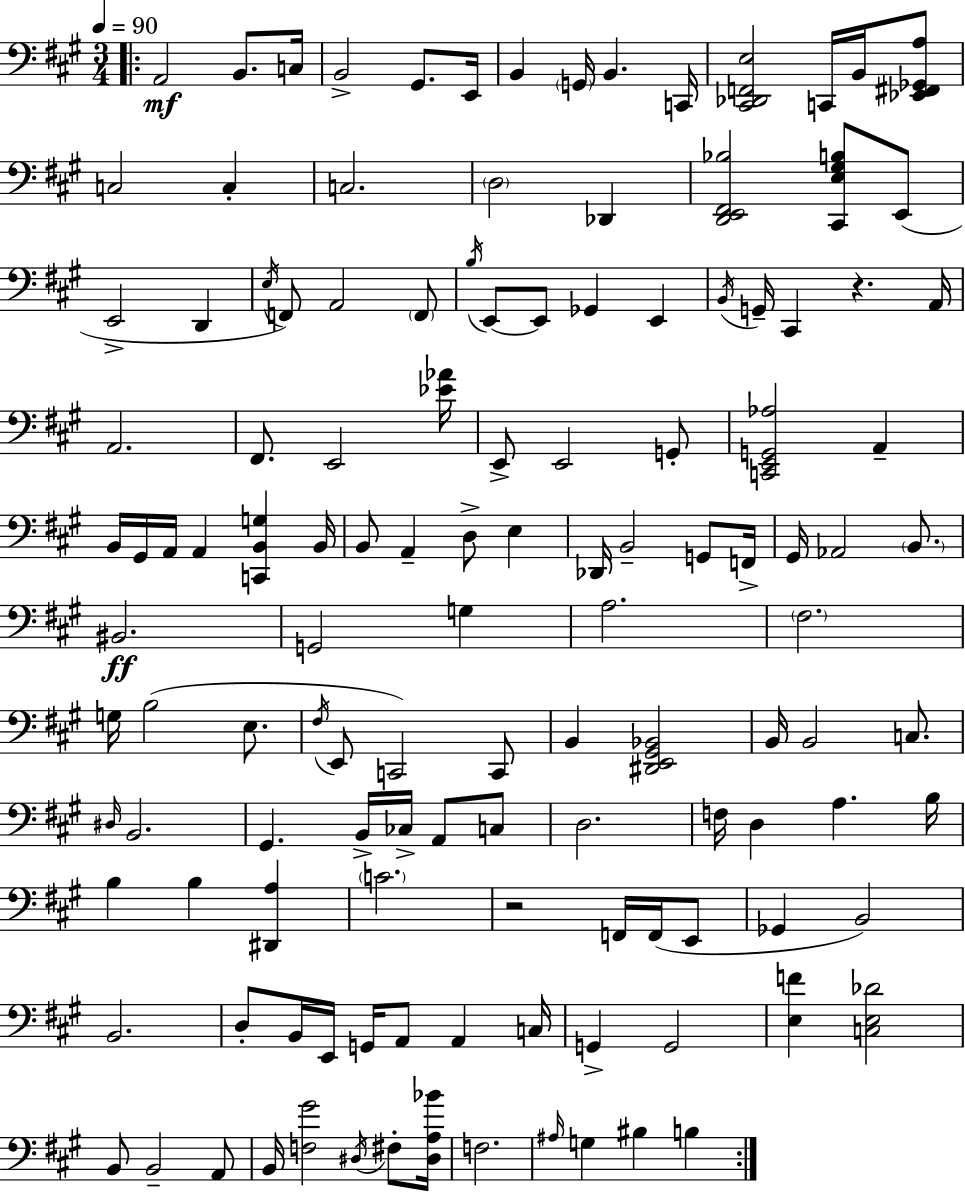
A2/h B2/e. C3/s B2/h G#2/e. E2/s B2/q G2/s B2/q. C2/s [C#2,Db2,F2,E3]/h C2/s B2/s [Eb2,F#2,Gb2,A3]/e C3/h C3/q C3/h. D3/h Db2/q [D2,E2,F#2,Bb3]/h [C#2,E3,G#3,B3]/e E2/e E2/h D2/q {E3/s} F2/e A2/h F2/e {B3/s} E2/e E2/e Gb2/q E2/q {B2/s} G2/s C#2/q R/q. A2/s A2/h. F#2/e. E2/h [Eb4,Ab4]/s E2/e E2/h G2/e [C2,E2,G2,Ab3]/h A2/q B2/s G#2/s A2/s A2/q [C2,B2,G3]/q B2/s B2/e A2/q D3/e E3/q Db2/s B2/h G2/e F2/s G#2/s Ab2/h B2/e. B#2/h. G2/h G3/q A3/h. F#3/h. G3/s B3/h E3/e. {F#3/s} E2/e C2/h C2/e B2/q [D#2,E2,G#2,Bb2]/h B2/s B2/h C3/e. {D#3/s} B2/h. G#2/q. B2/s Cb3/s A2/e C3/e D3/h. F3/s D3/q A3/q. B3/s B3/q B3/q [D#2,A3]/q C4/h. R/h F2/s F2/s E2/e Gb2/q B2/h B2/h. D3/e B2/s E2/s G2/s A2/e A2/q C3/s G2/q G2/h [E3,F4]/q [C3,E3,Db4]/h B2/e B2/h A2/e B2/s [F3,G#4]/h {D#3/s} F#3/e [D#3,A3,Bb4]/s F3/h. {A#3/s} G3/q B#3/q B3/q